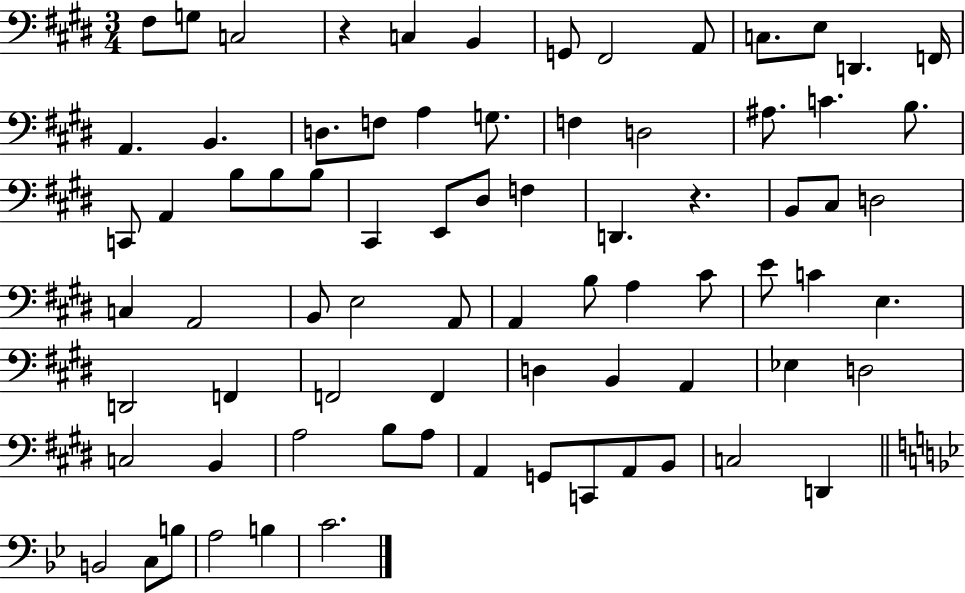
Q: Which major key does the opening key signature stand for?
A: E major